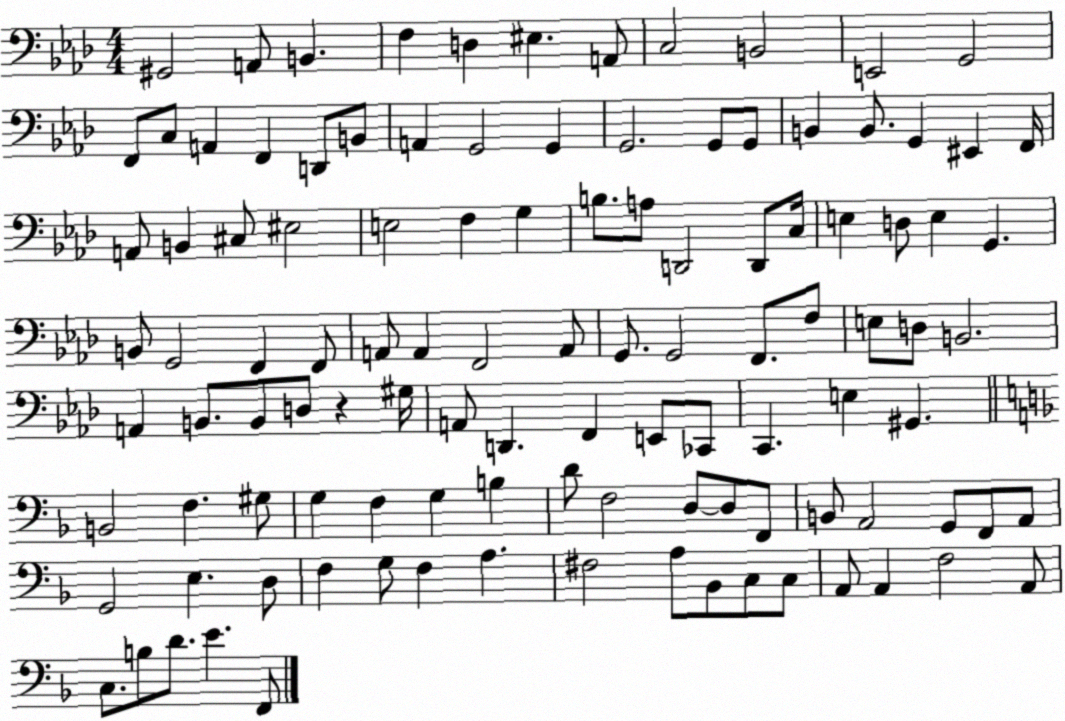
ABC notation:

X:1
T:
M:4/4
L:1/8
K:Ab clef=bass
^G,,4 =A,, =B,,3 | F,2 =D,2 ^E,3 =A,, | C,4 =B,,4 | =E,,4 G,,4 |
F,, C, =A,,2 F,,2 =D,, =B,, | =A,,2 G,,4 G,,2 | G,,6 G,, G,, | =B,,2 =B,,3/2 G,,2 ^E,,2 F,,/2 |
=A,, =B,,2 ^C, ^E,4 | =E,4 F,2 G,2 | =B,3/2 =A, =D,,4 =D,, C,/2 | =E,2 =D, =E,2 G,,3 |
=B,, G,,4 F,,2 F,, | =A,, =A,,2 F,,4 =A,, | G,,3/2 G,,4 F,,3/2 F, | =E, =D, =B,,6 |
=A,,2 =B,,3/2 =B,, =D, z2 ^G,/2 | =A,, =D,,3 F,,2 =E,, _C,, | C,,3 =E,2 ^G,,3 ||
K:F clef=bass
=B,,4 F,3 ^G, | G,2 F,2 G,2 =B,2 | D F,4 D,- D, F,, | =B,, A,,4 G,, F,, A,, |
G,,4 E,3 D, | F,2 G, F,2 A,3 | ^F,4 A, B,, C, C, | A,, A,,2 F,4 A,, |
C,3/2 =B, D3/2 E3 F,, |]